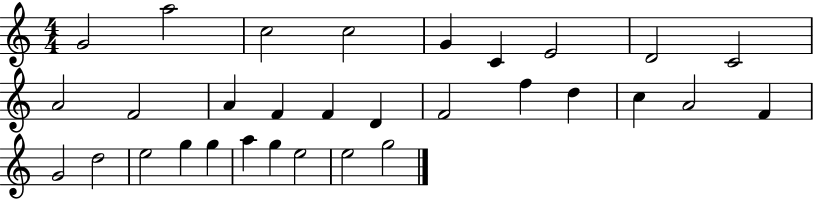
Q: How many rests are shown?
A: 0